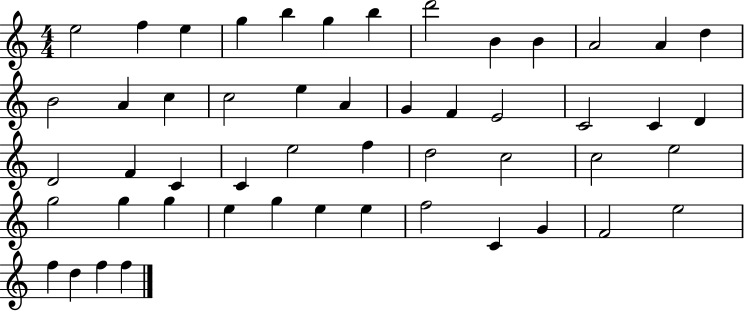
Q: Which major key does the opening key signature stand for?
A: C major